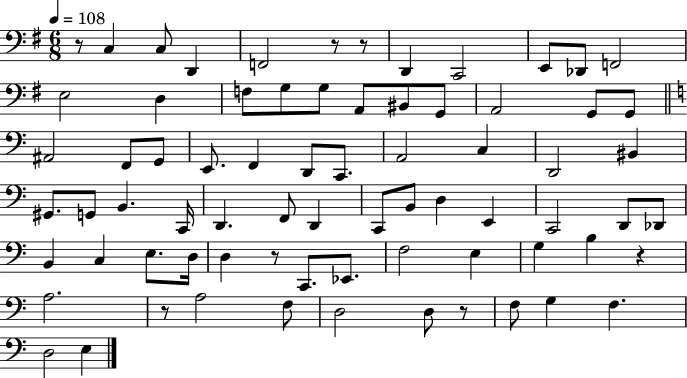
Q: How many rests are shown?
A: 7